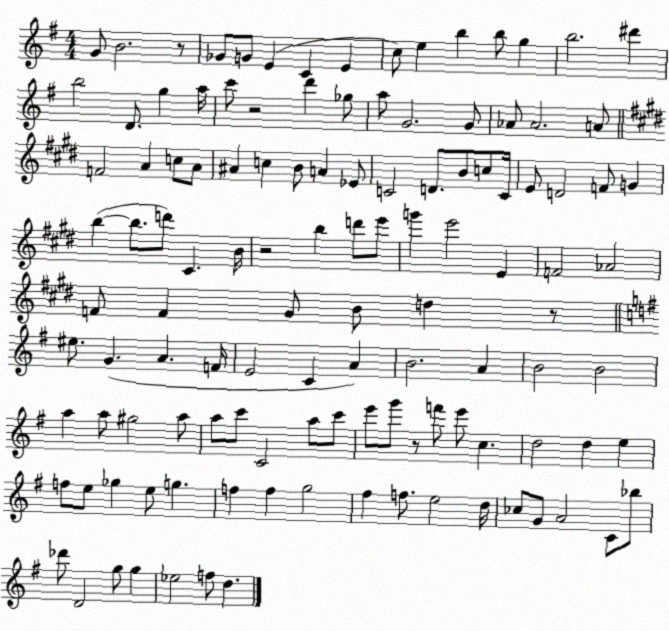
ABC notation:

X:1
T:
M:4/4
L:1/8
K:G
G B6 z | _G =G (E2 C2 E2 | c) e2 b2 b g2 | b6 ^d'2 |
b4 D3/2 g2 a/2 | c' z4 d'2 _g | a G6 G | _A _A6 =A ||
K:E
=F4 A2 =c A | ^A2 =c2 B =A2 _E | =C4 =D3/2 B =c =C/2 | E =D4 =F =G2 |
(b2- b3/2 =d') C3 B/2 | z4 b2 =d' e' | =g'2 e'4 E2 | =F4 _A4 |
=F =F2 G B =d2 z ||
K:G
^e3/2 (G3 A3 =F/2 | E4 C2 A2) | B6 A2 | B4 B4 |
a2 a ^g4 a | a c' C4 a c' | e' g' z =f' e' c3 | d4 d2 e2 |
=f e _g2 e =g3 | =f2 =f2 g4 | f2 =f3/2 e4 d/2 | _c G A4 =C _b |
_d' =D4 g g2 | _e4 =f d3 |]